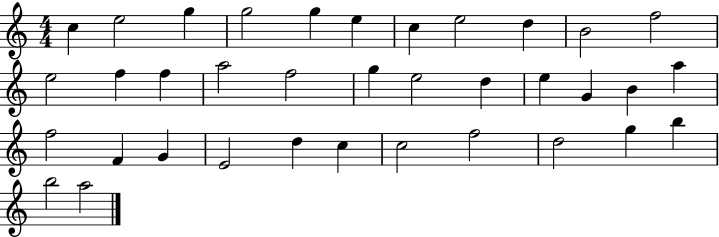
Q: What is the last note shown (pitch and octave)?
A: A5